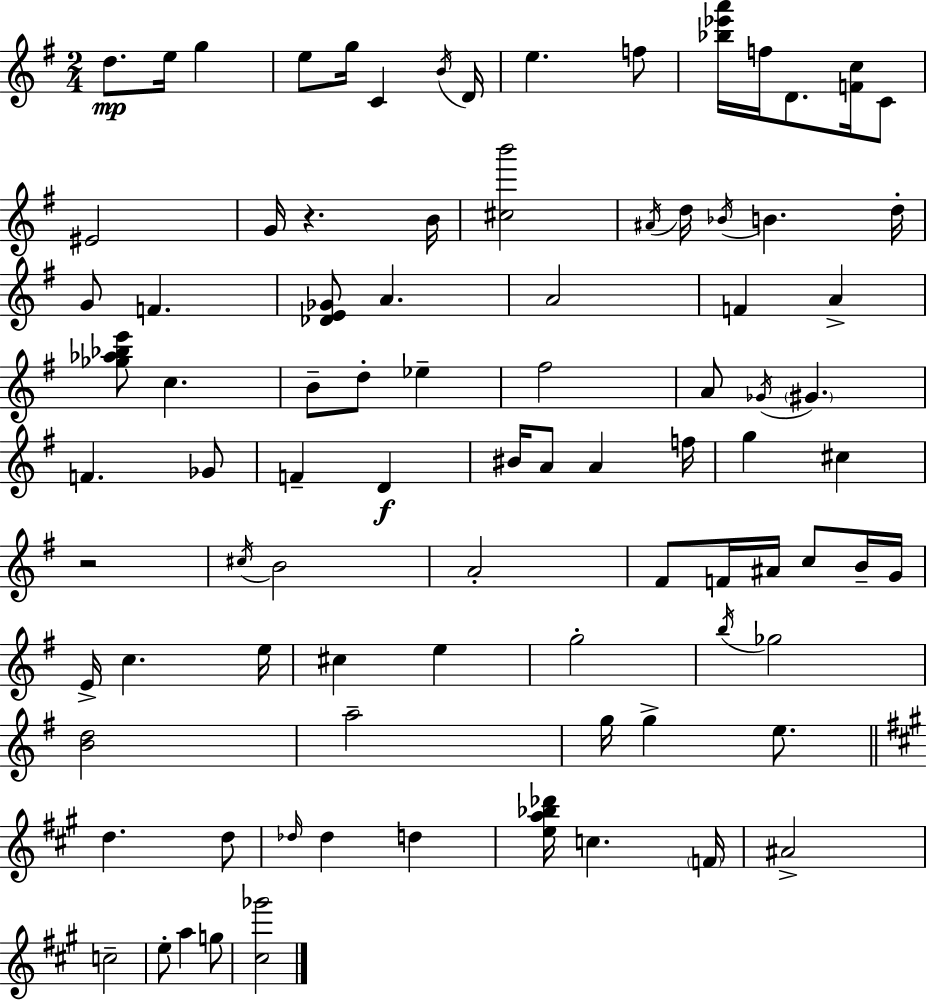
D5/e. E5/s G5/q E5/e G5/s C4/q {B4/s} D4/s E5/q. F5/e [Bb5,Eb6,A6]/s F5/s D4/e. [F4,C5]/s C4/e E#4/h G4/s R/q. B4/s [C#5,B6]/h {A#4/s} D5/s {Bb4/s} B4/q. D5/s G4/e F4/q. [Db4,E4,Gb4]/e A4/q. A4/h F4/q A4/q [Gb5,Ab5,Bb5,E6]/e C5/q. B4/e D5/e Eb5/q F#5/h A4/e {Gb4/s} G#4/q. F4/q. Gb4/e F4/q D4/q B#4/s A4/e A4/q F5/s G5/q C#5/q R/h {C#5/s} B4/h A4/h F#4/e F4/s A#4/s C5/e B4/s G4/s E4/s C5/q. E5/s C#5/q E5/q G5/h {B5/s} Gb5/h [B4,D5]/h A5/h G5/s G5/q E5/e. D5/q. D5/e {Db5/s} Db5/q D5/q [E5,A5,Bb5,Db6]/s C5/q. F4/s A#4/h C5/h E5/e A5/q G5/e [C#5,Gb6]/h